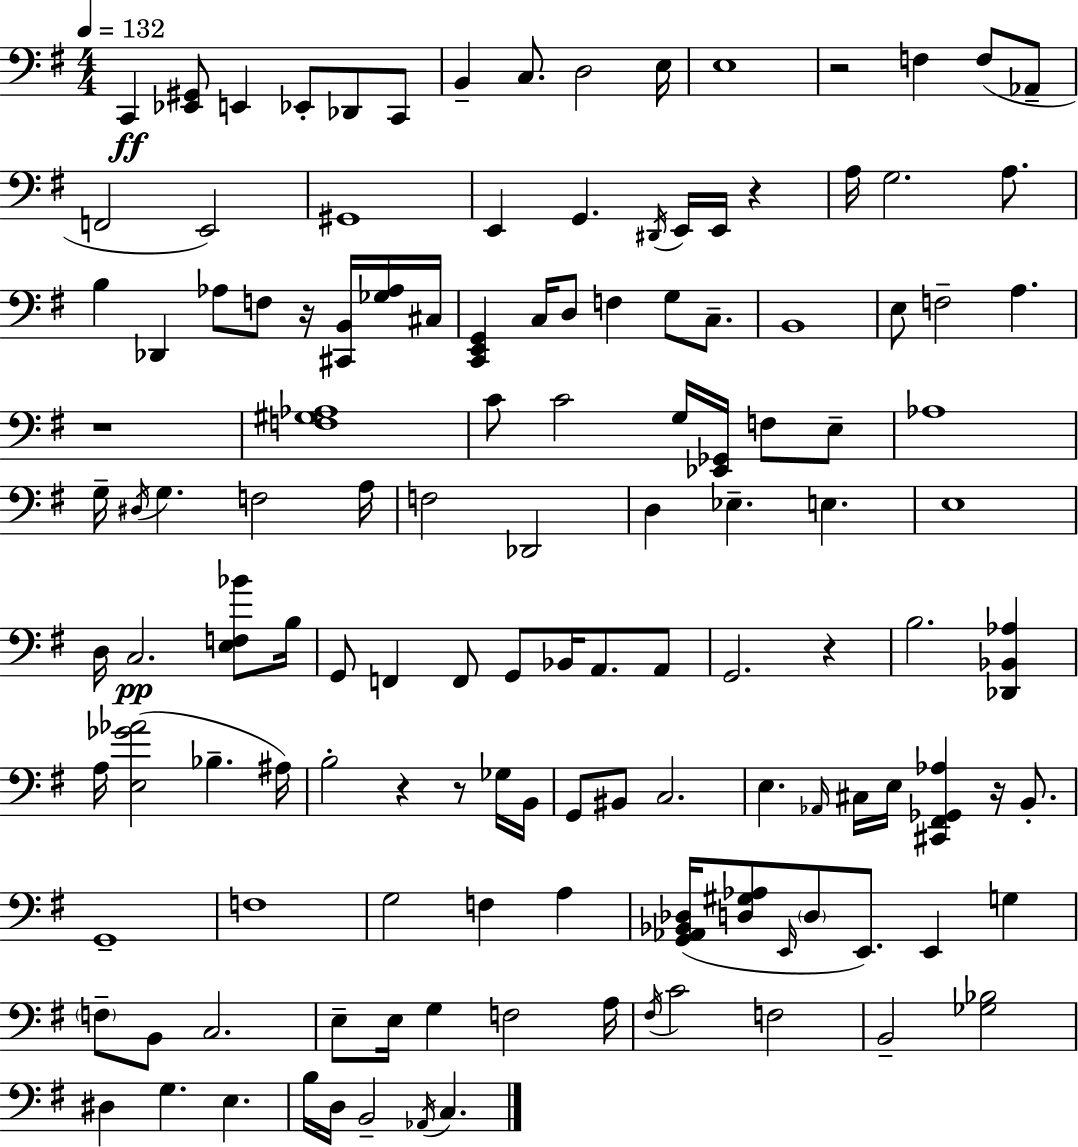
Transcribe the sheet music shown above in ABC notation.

X:1
T:
M:4/4
L:1/8
Q:1/4=132
K:G clef=bass
!ff!C,,2 [_E,,^G,,] =E,,2 ._E,, _D,, C,, | !tenuto!B,,2 C,3/2 D,4 E,/2 | E,8 | z4 =F,2 (=F, !tenuto!_A,, |
=F,,4 E,,4) | ^G,,8 | E,,2 G,,3 {/^D,,/2} E,,/2 E,,/2 z2 | A,/2 G,6 A,3/2 |
B,2 _D,,2 _A, =F, z/2 [^C,,B,,]/2 [_G,_A,]/2 ^C,/2 | [C,,E,,G,,]2 C,/2 D, =F,2 G, !tenuto!C,3/2 | B,,8 | E, !tenuto!=F,4 A,3 |
z8 | [=F,^G,_A,]8 | C C4 G,/2 [_E,,_G,,]/2 =F, !tenuto!=E, | _A,8 |
!tenuto!G,/2 {/^D,/2} G,3 =F,4 A,/2 | =F,4 _D,,4 | D,2 !tenuto!_E,3 =E,3 | E,8 |
D,/2 !pp!C,6 [E,=F,_B] =B,/2 | G,, =F,,2 =F,, G,, _B,,/2 A,,3/2 A,, | G,,6 z2 | B,6 [_D,,_B,,_A,]2 |
A,/2 ([E,_G_A]4 !tenuto!_B,3 ^A,/2) | .B,4 z2 z _G,/2 B,,/2 | G,, ^B,, C,6 | E,3 {_A,,/2} ^C,/2 E,/2 [^C,,F,,_G,,_A,]2 z/2 .B,,3/2 |
!tenuto!G,,8 | =F,8 | G,4 =F,2 A,2 | ([G,,_A,,_B,,_D,]/2 [=D,^G,_A,] {E,,/2} =D, E,,3/2) E,,2 =G,2 |
!tenuto!=F, B,, C,6 | !tenuto!E, E,/2 G,2 =F,4 A,/2 | {/F,/2} C4 =F,4 | !tenuto!B,,4 [_G,_B,]4 |
^D,2 G,3 E,3 | B,/2 D,/2 !tenuto!B,,4 {/_A,,/2} C,3 |]